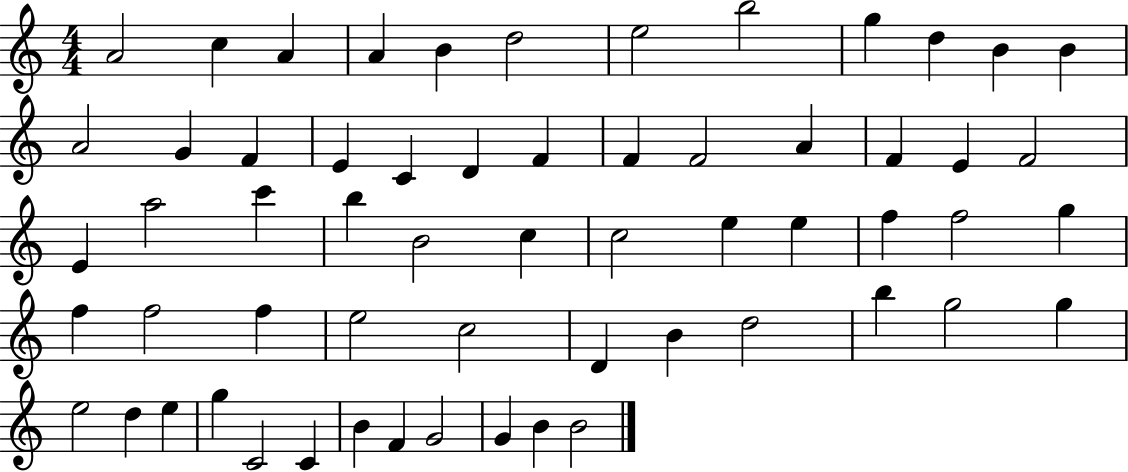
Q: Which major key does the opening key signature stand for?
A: C major